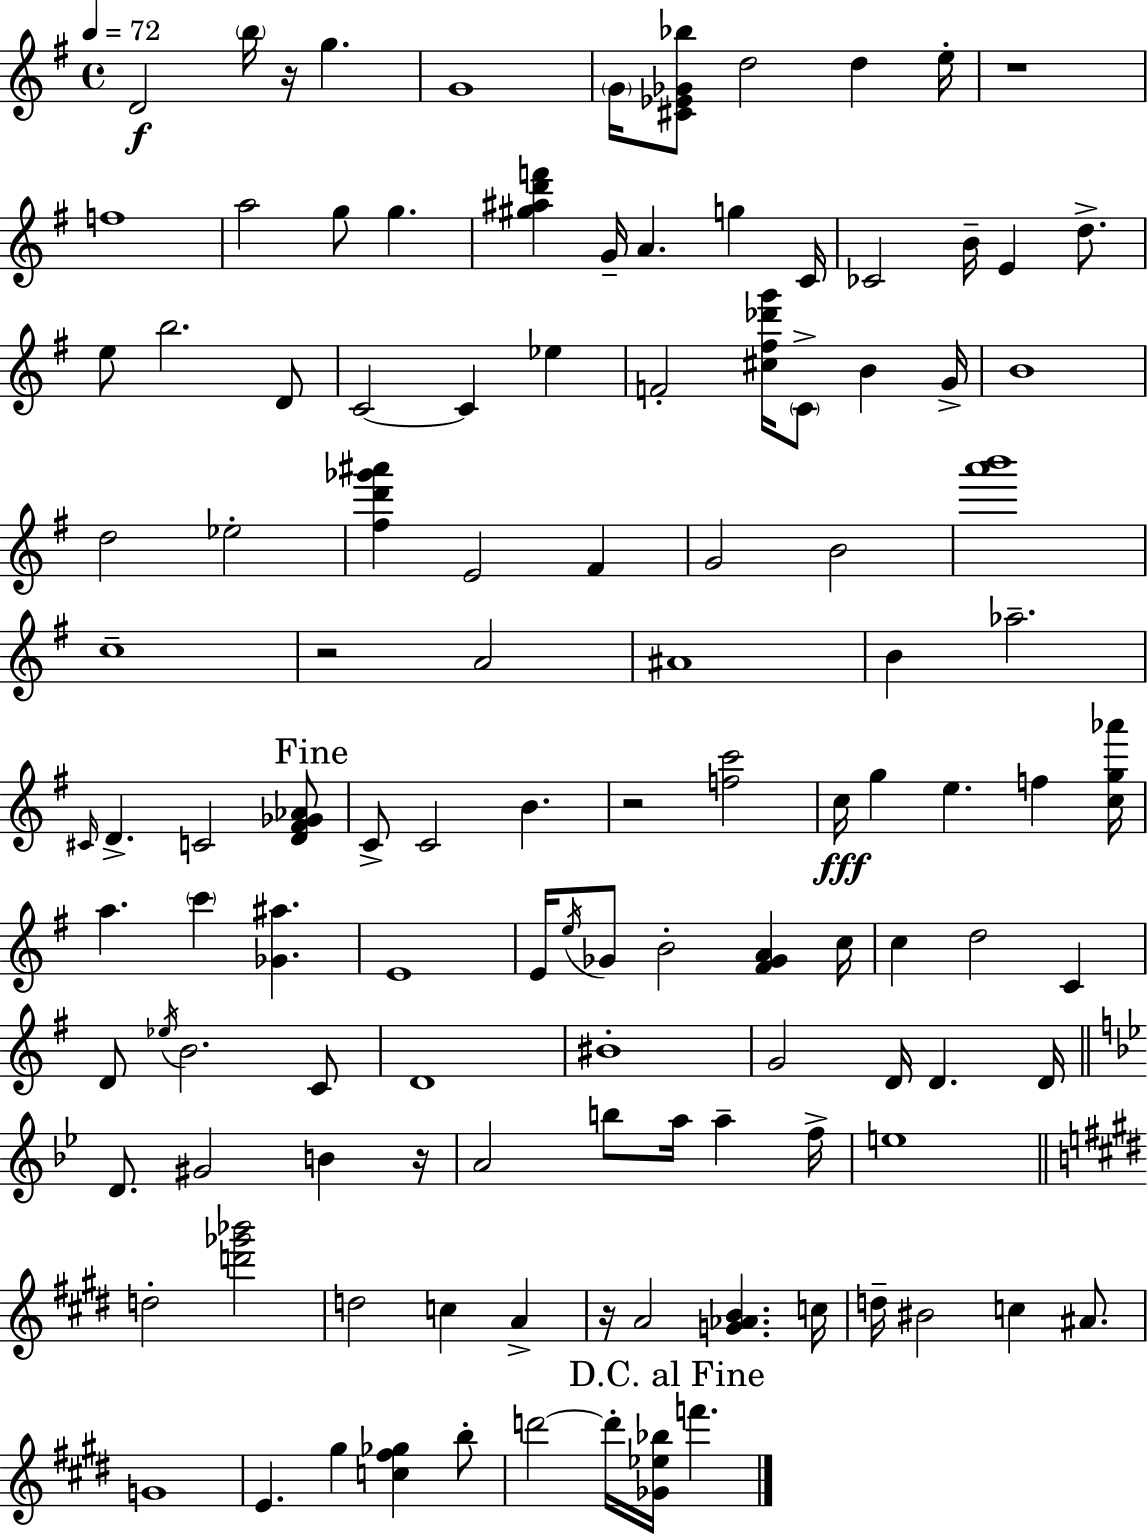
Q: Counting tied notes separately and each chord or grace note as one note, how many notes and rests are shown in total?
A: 119